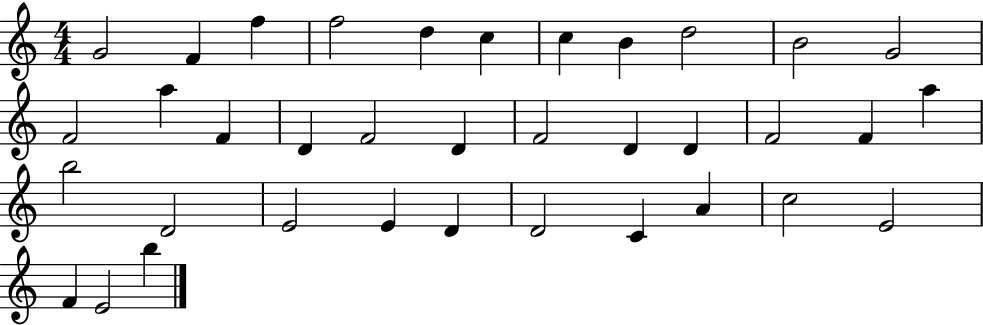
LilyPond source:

{
  \clef treble
  \numericTimeSignature
  \time 4/4
  \key c \major
  g'2 f'4 f''4 | f''2 d''4 c''4 | c''4 b'4 d''2 | b'2 g'2 | \break f'2 a''4 f'4 | d'4 f'2 d'4 | f'2 d'4 d'4 | f'2 f'4 a''4 | \break b''2 d'2 | e'2 e'4 d'4 | d'2 c'4 a'4 | c''2 e'2 | \break f'4 e'2 b''4 | \bar "|."
}